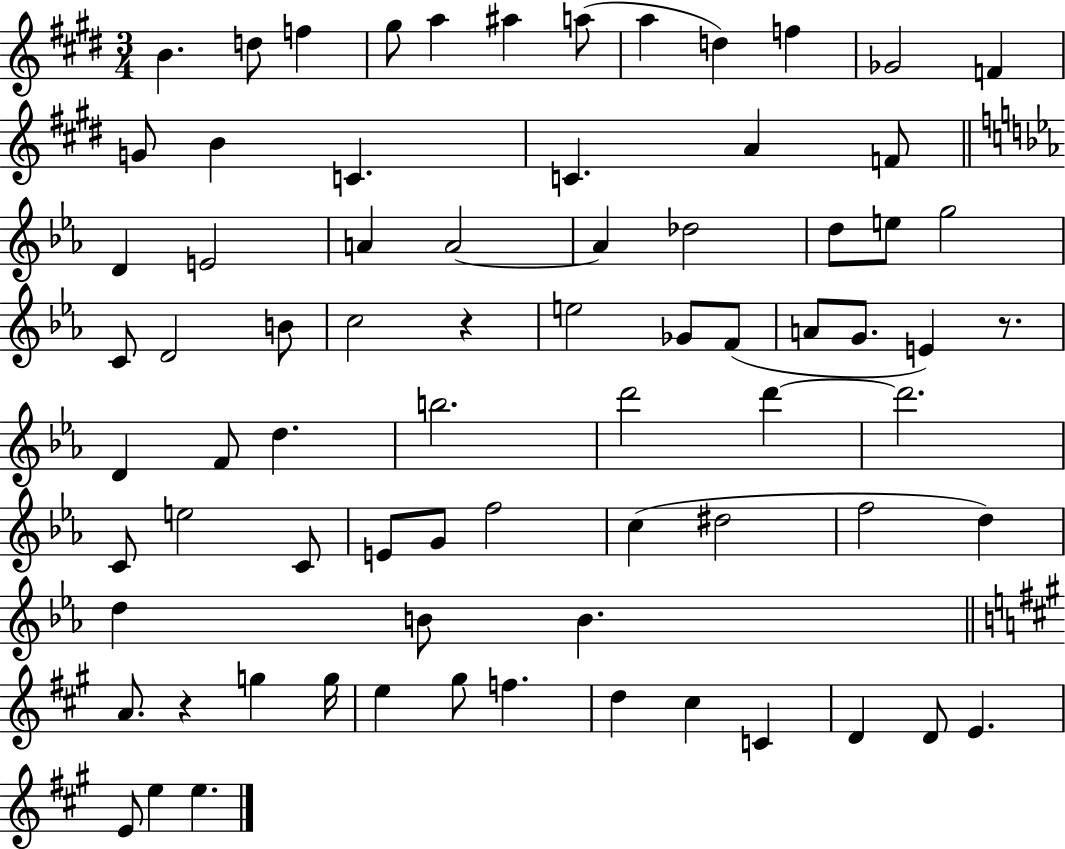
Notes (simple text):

B4/q. D5/e F5/q G#5/e A5/q A#5/q A5/e A5/q D5/q F5/q Gb4/h F4/q G4/e B4/q C4/q. C4/q. A4/q F4/e D4/q E4/h A4/q A4/h A4/q Db5/h D5/e E5/e G5/h C4/e D4/h B4/e C5/h R/q E5/h Gb4/e F4/e A4/e G4/e. E4/q R/e. D4/q F4/e D5/q. B5/h. D6/h D6/q D6/h. C4/e E5/h C4/e E4/e G4/e F5/h C5/q D#5/h F5/h D5/q D5/q B4/e B4/q. A4/e. R/q G5/q G5/s E5/q G#5/e F5/q. D5/q C#5/q C4/q D4/q D4/e E4/q. E4/e E5/q E5/q.